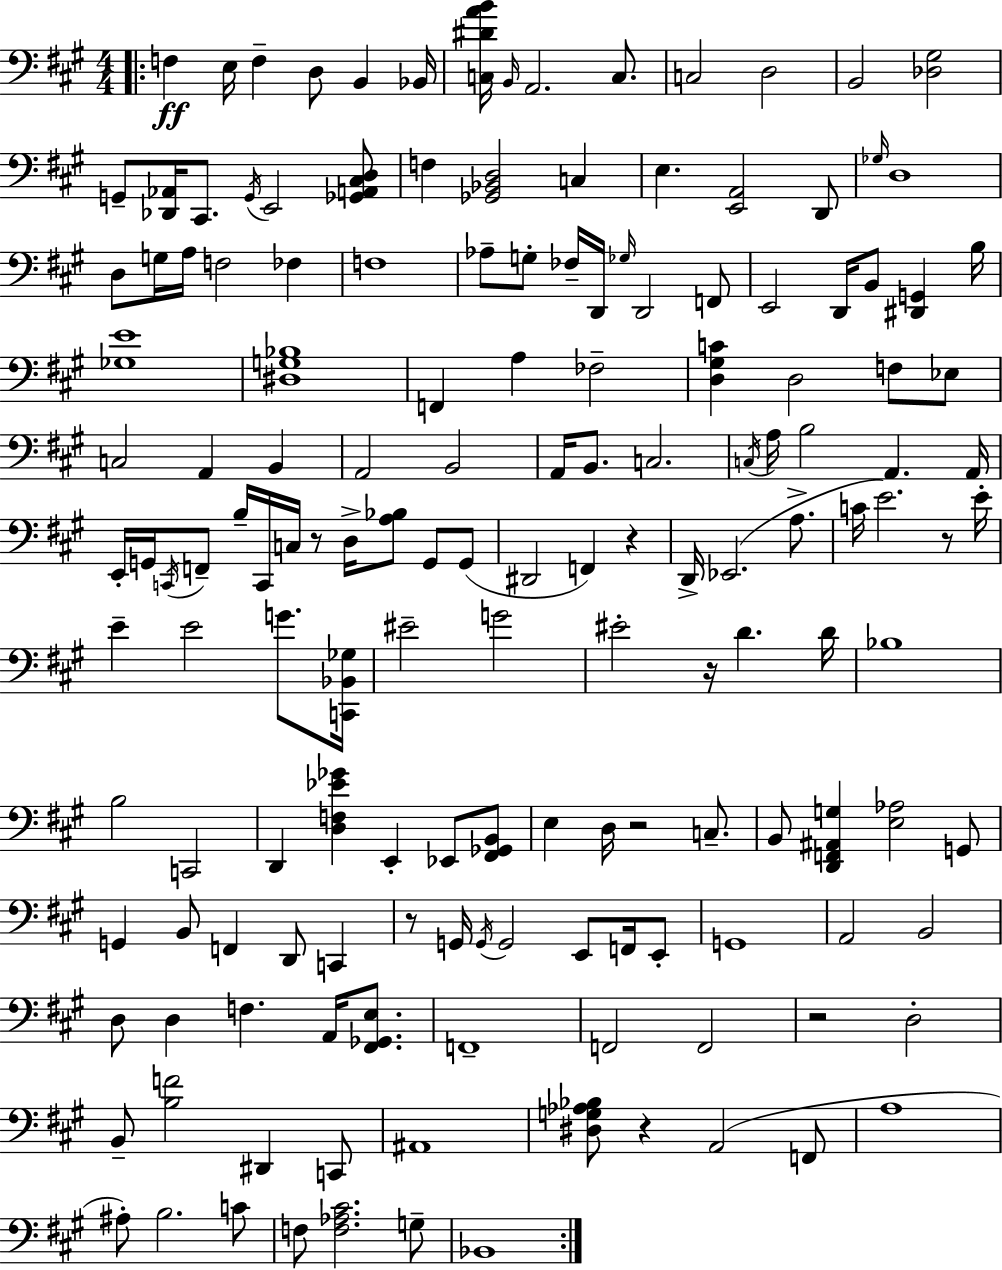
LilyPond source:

{
  \clef bass
  \numericTimeSignature
  \time 4/4
  \key a \major
  \repeat volta 2 { \bar ".|:" f4\ff e16 f4-- d8 b,4 bes,16 | <c dis' a' b'>16 \grace { b,16 } a,2. c8. | c2 d2 | b,2 <des gis>2 | \break g,8-- <des, aes,>16 cis,8. \acciaccatura { g,16 } e,2 <ges, a, cis d>8 | f4 <ges, bes, d>2 c4 | e4. <e, a,>2 d,8 | \grace { ges16 } d1 | \break d8 g16 a16 f2 fes4 | f1 | aes8-- g8-. fes16-- d,16 \grace { ges16 } d,2 f,8 | e,2 d,16 b,8 <dis, g,>4 b16 | \break <ges e'>1 | <dis g bes>1 | f,4 a4 fes2-- | <d gis c'>4 d2 f8 ees8 | \break c2 a,4 b,4 | a,2 b,2 | a,16 b,8. c2. | \acciaccatura { c16 } a16 b2 a,4. a,16 | \break e,16-. g,16 \acciaccatura { c,16 } f,8-- b16-- c,16 c16 r8 d16-> <a bes>8 g,8 g,8( | dis,2 f,4) r4 | d,16-> ees,2.( a8.-> | c'16 e'2.) r8 e'16-. | \break e'4-- e'2 g'8. <c, bes, ges>16 | eis'2-- g'2 | eis'2-. r16 d'4. d'16 | bes1 | \break b2 c,2 | d,4 <d f ees' ges'>4 e,4-. ees,8 <fis, ges, b,>8 | e4 d16 r2 c8.-- | b,8 <d, f, ais, g>4 <e aes>2 g,8 | \break g,4 b,8 f,4 d,8 c,4 | r8 g,16 \acciaccatura { g,16 } g,2 e,8 f,16 e,8-. | g,1 | a,2 b,2 | \break d8 d4 f4. a,16 <fis, ges, e>8. | f,1-- | f,2 f,2 | r2 d2-. | \break b,8-- <b f'>2 dis,4 c,8 | ais,1 | <dis g aes bes>8 r4 a,2( f,8 | a1 | \break ais8-.) b2. c'8 | f8 <f aes cis'>2. g8-- | bes,1 | }
}